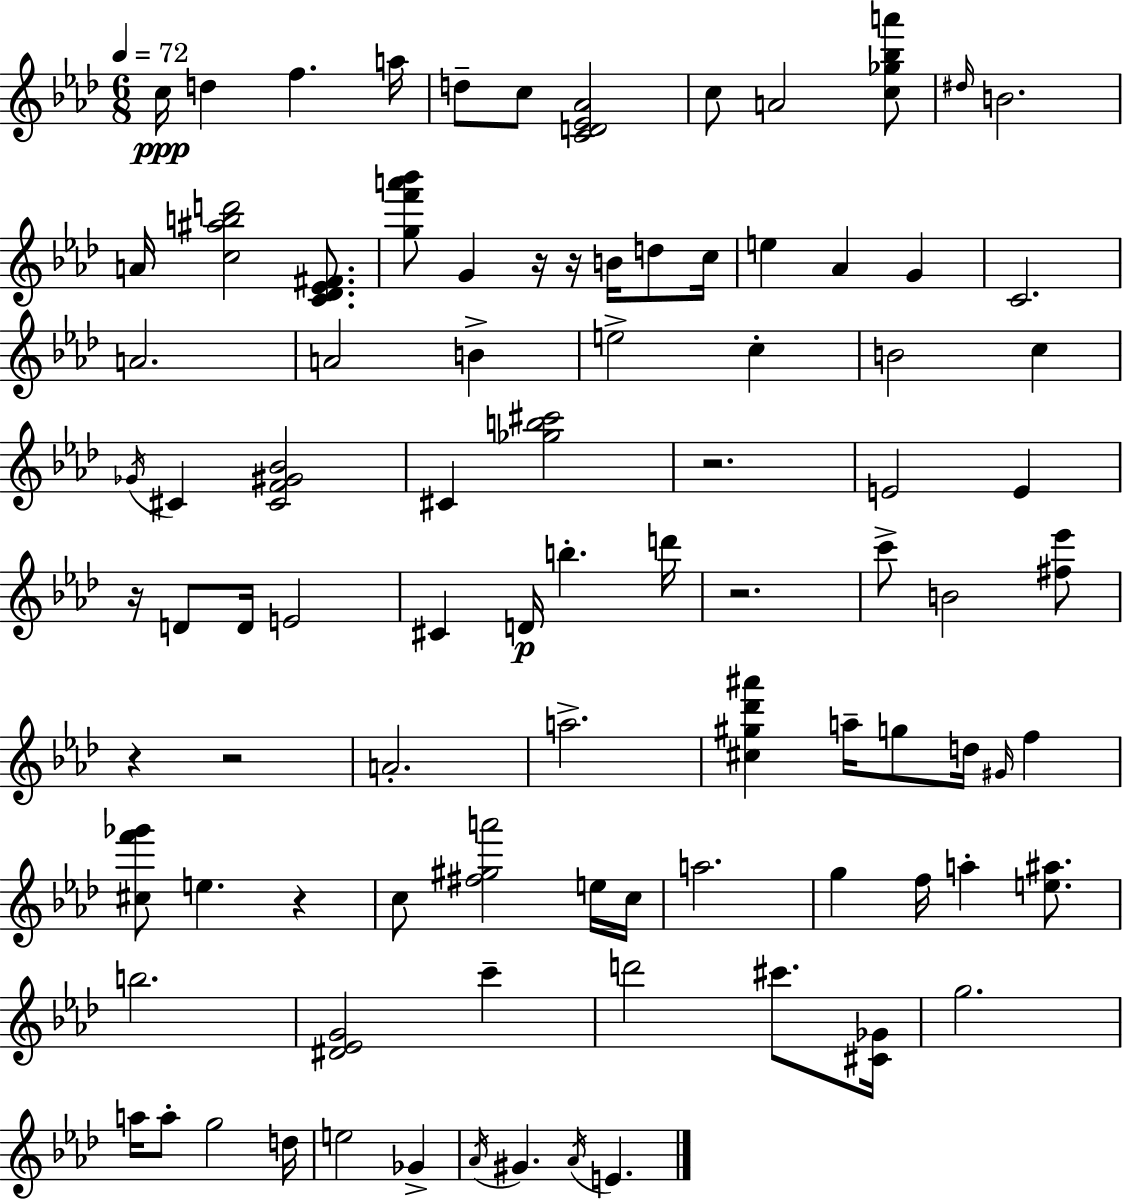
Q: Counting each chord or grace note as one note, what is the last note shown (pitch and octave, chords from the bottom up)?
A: E4